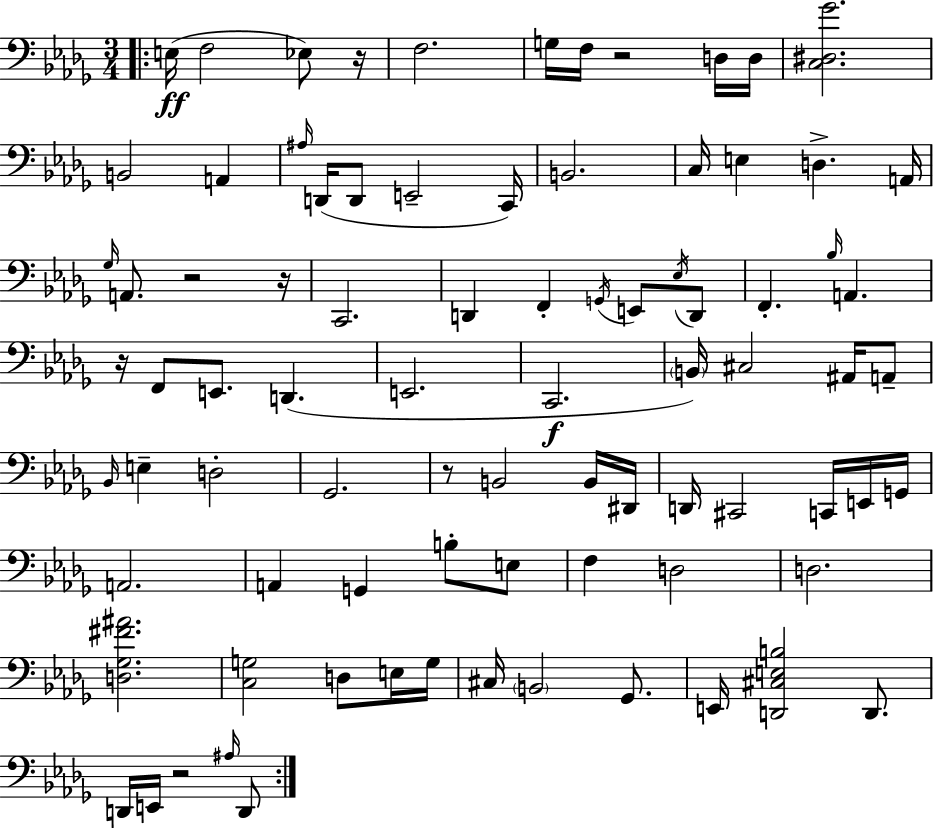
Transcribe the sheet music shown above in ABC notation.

X:1
T:
M:3/4
L:1/8
K:Bbm clef=bass
|: (!ff!=E,/2 F,4 _E,) z/2 | F,6 | =G,/2 F,/2 z4 =D,/2 =D,/2 | [C,^D,G]6 |
=B,,4 =A,,2 | {^A,/2} (=D,,/2 =D,, !tenuto!=E,,4 C,,/2) | =B,,6 | C,/2 =E,2 !accent!=D,3 =A,,/2 |
{G,/2} =A,,3/2 z4 z/2 | C,,6 | =D,,2 .F,,2 {/=G,,/2} =E,, {/_E,/2} =D,, | .F,,3 {B,/2} =A,,3 |
z/2 F,, =E,,3/2 (=D,,3 | =E,,6 | !f!C,,6 | =B,,/2) ^C,4 ^A,,/2 !tenuto!=A,, |
{B,,/2} !tenuto!=E,2 .=D,4 | G,,6 | z =B,,4 =B,,/2 ^D,,/2 | =D,,/2 ^C,,4 =C,,/2 =E,,/2 =G,,/2 |
=A,,6 | =A,,2 =G,,2 .=B, =E, | F,2 =D,4 | =D,6 |
[=D,G,^F^A]6 | [C,=G,]4 =D, =E,/2 =G,/2 | ^C,/2 =B,,4 G,,3/2 | =E,,/2 [=D,,^C,=E,=B,]4 =D,,3/2 |
=D,,/2 =E,,/2 z4 {^A,/2} =D,, :|